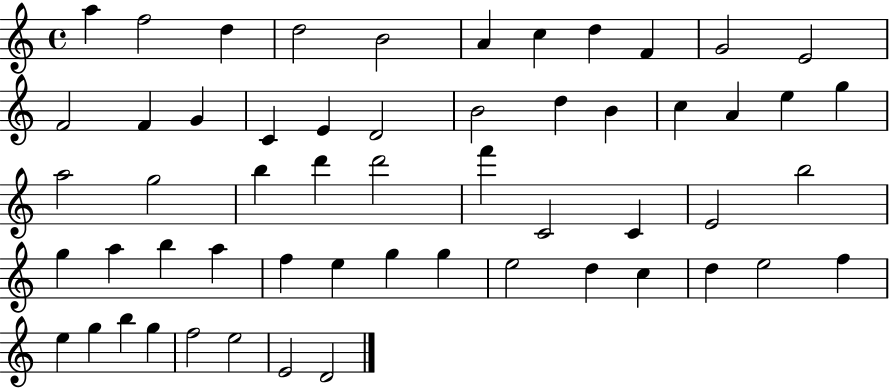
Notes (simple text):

A5/q F5/h D5/q D5/h B4/h A4/q C5/q D5/q F4/q G4/h E4/h F4/h F4/q G4/q C4/q E4/q D4/h B4/h D5/q B4/q C5/q A4/q E5/q G5/q A5/h G5/h B5/q D6/q D6/h F6/q C4/h C4/q E4/h B5/h G5/q A5/q B5/q A5/q F5/q E5/q G5/q G5/q E5/h D5/q C5/q D5/q E5/h F5/q E5/q G5/q B5/q G5/q F5/h E5/h E4/h D4/h